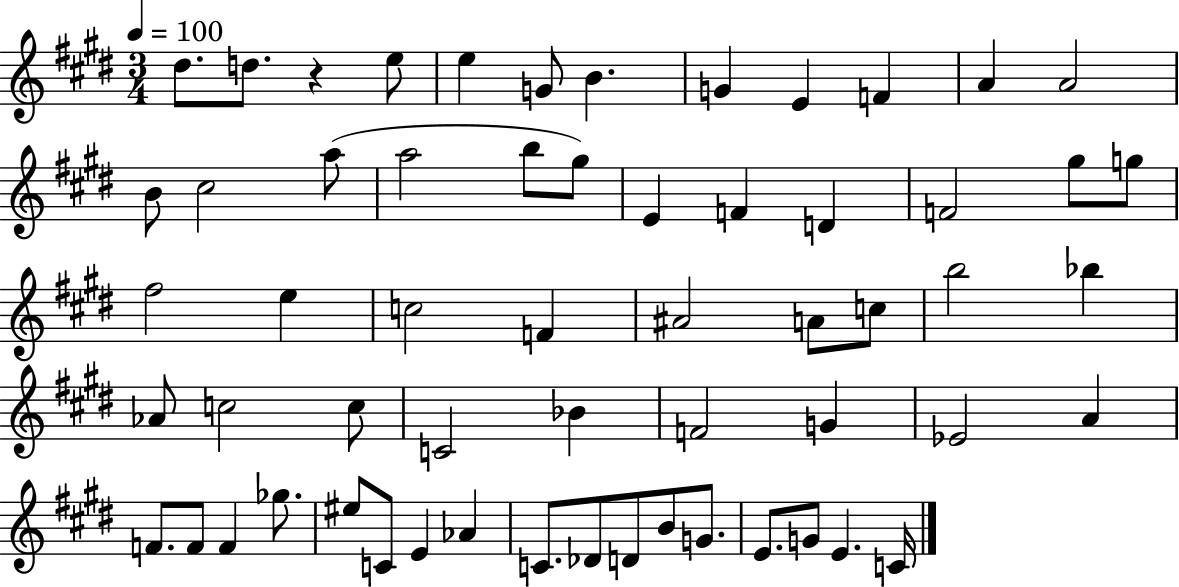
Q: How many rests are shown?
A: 1